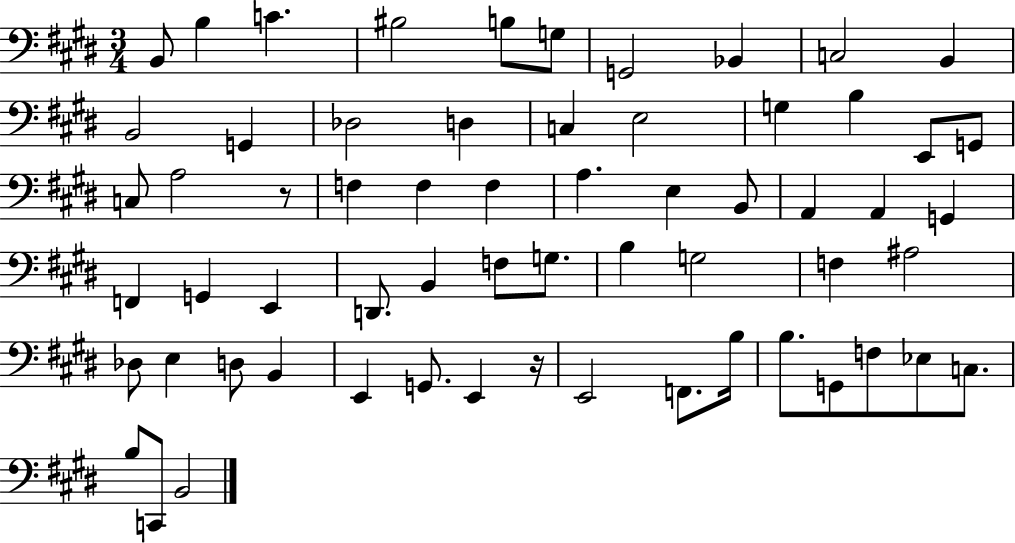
B2/e B3/q C4/q. B#3/h B3/e G3/e G2/h Bb2/q C3/h B2/q B2/h G2/q Db3/h D3/q C3/q E3/h G3/q B3/q E2/e G2/e C3/e A3/h R/e F3/q F3/q F3/q A3/q. E3/q B2/e A2/q A2/q G2/q F2/q G2/q E2/q D2/e. B2/q F3/e G3/e. B3/q G3/h F3/q A#3/h Db3/e E3/q D3/e B2/q E2/q G2/e. E2/q R/s E2/h F2/e. B3/s B3/e. G2/e F3/e Eb3/e C3/e. B3/e C2/e B2/h